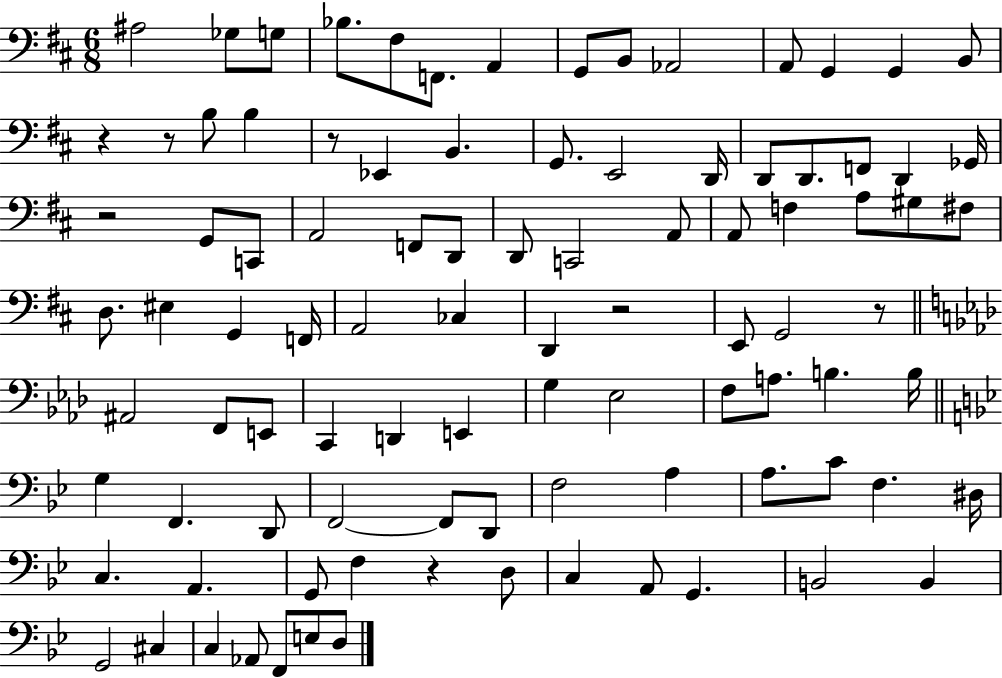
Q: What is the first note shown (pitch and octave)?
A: A#3